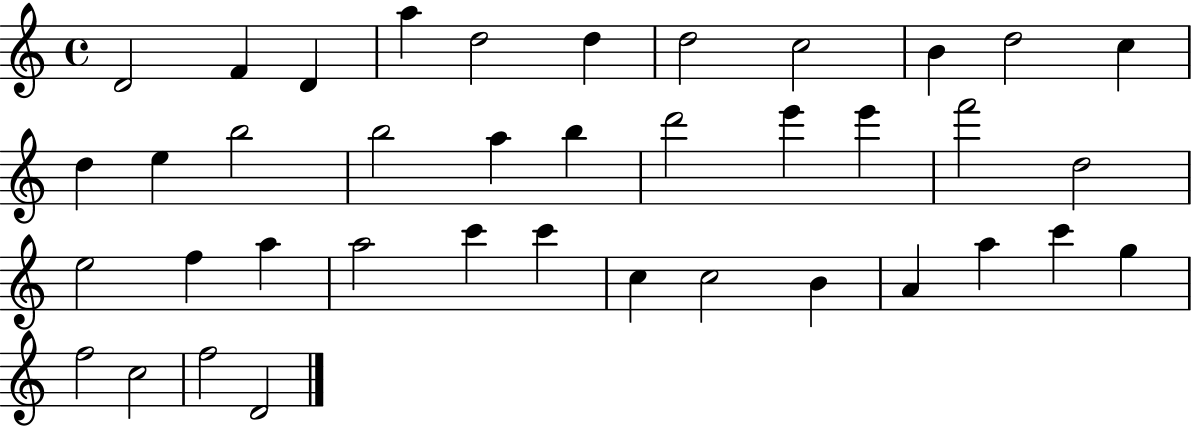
{
  \clef treble
  \time 4/4
  \defaultTimeSignature
  \key c \major
  d'2 f'4 d'4 | a''4 d''2 d''4 | d''2 c''2 | b'4 d''2 c''4 | \break d''4 e''4 b''2 | b''2 a''4 b''4 | d'''2 e'''4 e'''4 | f'''2 d''2 | \break e''2 f''4 a''4 | a''2 c'''4 c'''4 | c''4 c''2 b'4 | a'4 a''4 c'''4 g''4 | \break f''2 c''2 | f''2 d'2 | \bar "|."
}